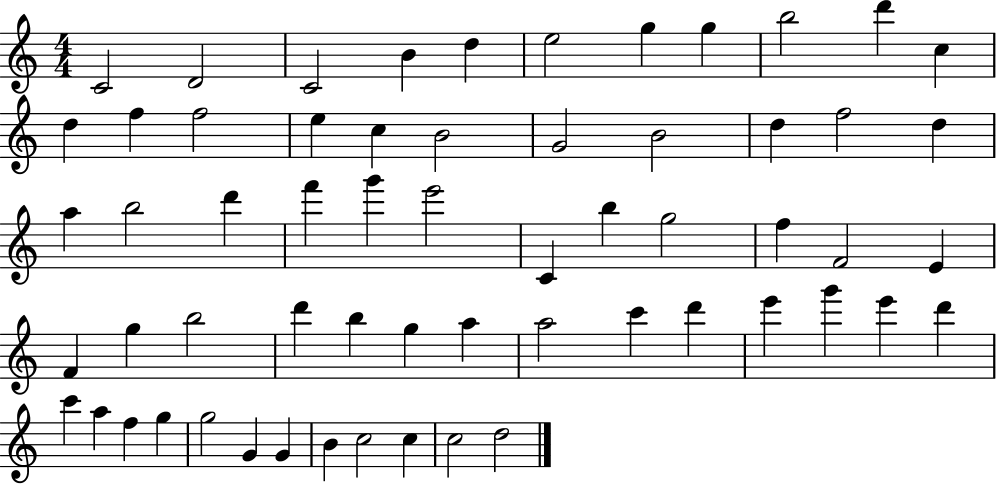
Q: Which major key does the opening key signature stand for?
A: C major